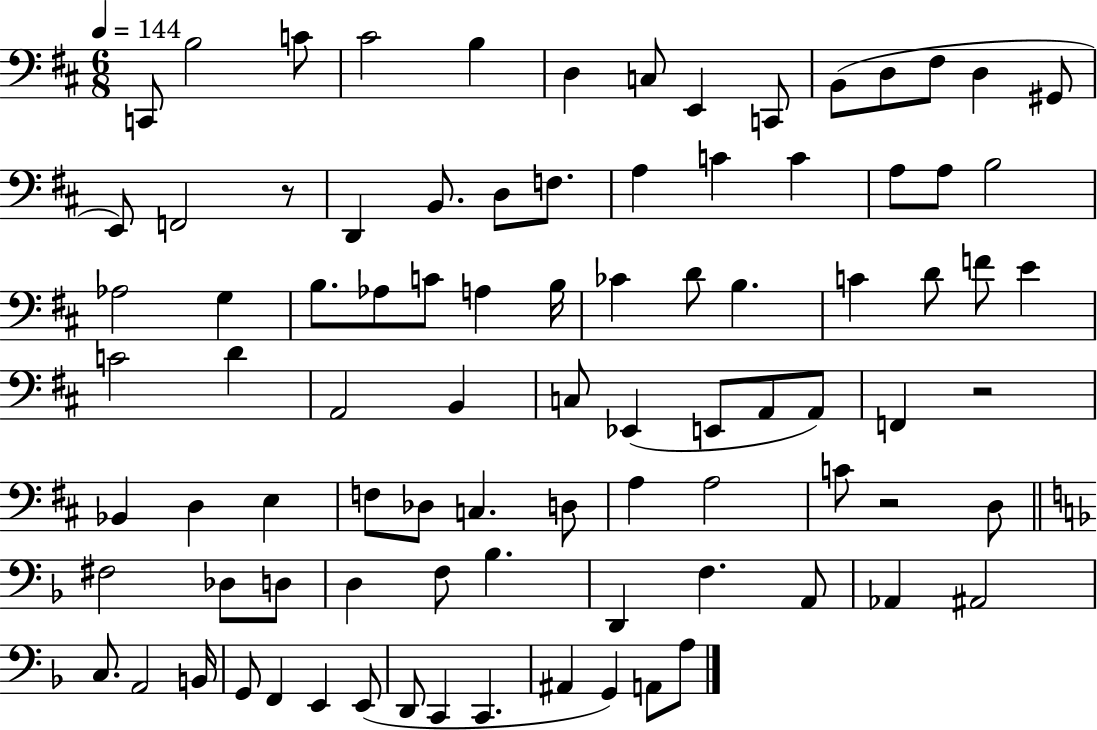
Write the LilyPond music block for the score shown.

{
  \clef bass
  \numericTimeSignature
  \time 6/8
  \key d \major
  \tempo 4 = 144
  c,8 b2 c'8 | cis'2 b4 | d4 c8 e,4 c,8 | b,8( d8 fis8 d4 gis,8 | \break e,8) f,2 r8 | d,4 b,8. d8 f8. | a4 c'4 c'4 | a8 a8 b2 | \break aes2 g4 | b8. aes8 c'8 a4 b16 | ces'4 d'8 b4. | c'4 d'8 f'8 e'4 | \break c'2 d'4 | a,2 b,4 | c8 ees,4( e,8 a,8 a,8) | f,4 r2 | \break bes,4 d4 e4 | f8 des8 c4. d8 | a4 a2 | c'8 r2 d8 | \break \bar "||" \break \key f \major fis2 des8 d8 | d4 f8 bes4. | d,4 f4. a,8 | aes,4 ais,2 | \break c8. a,2 b,16 | g,8 f,4 e,4 e,8( | d,8 c,4 c,4. | ais,4 g,4) a,8 a8 | \break \bar "|."
}